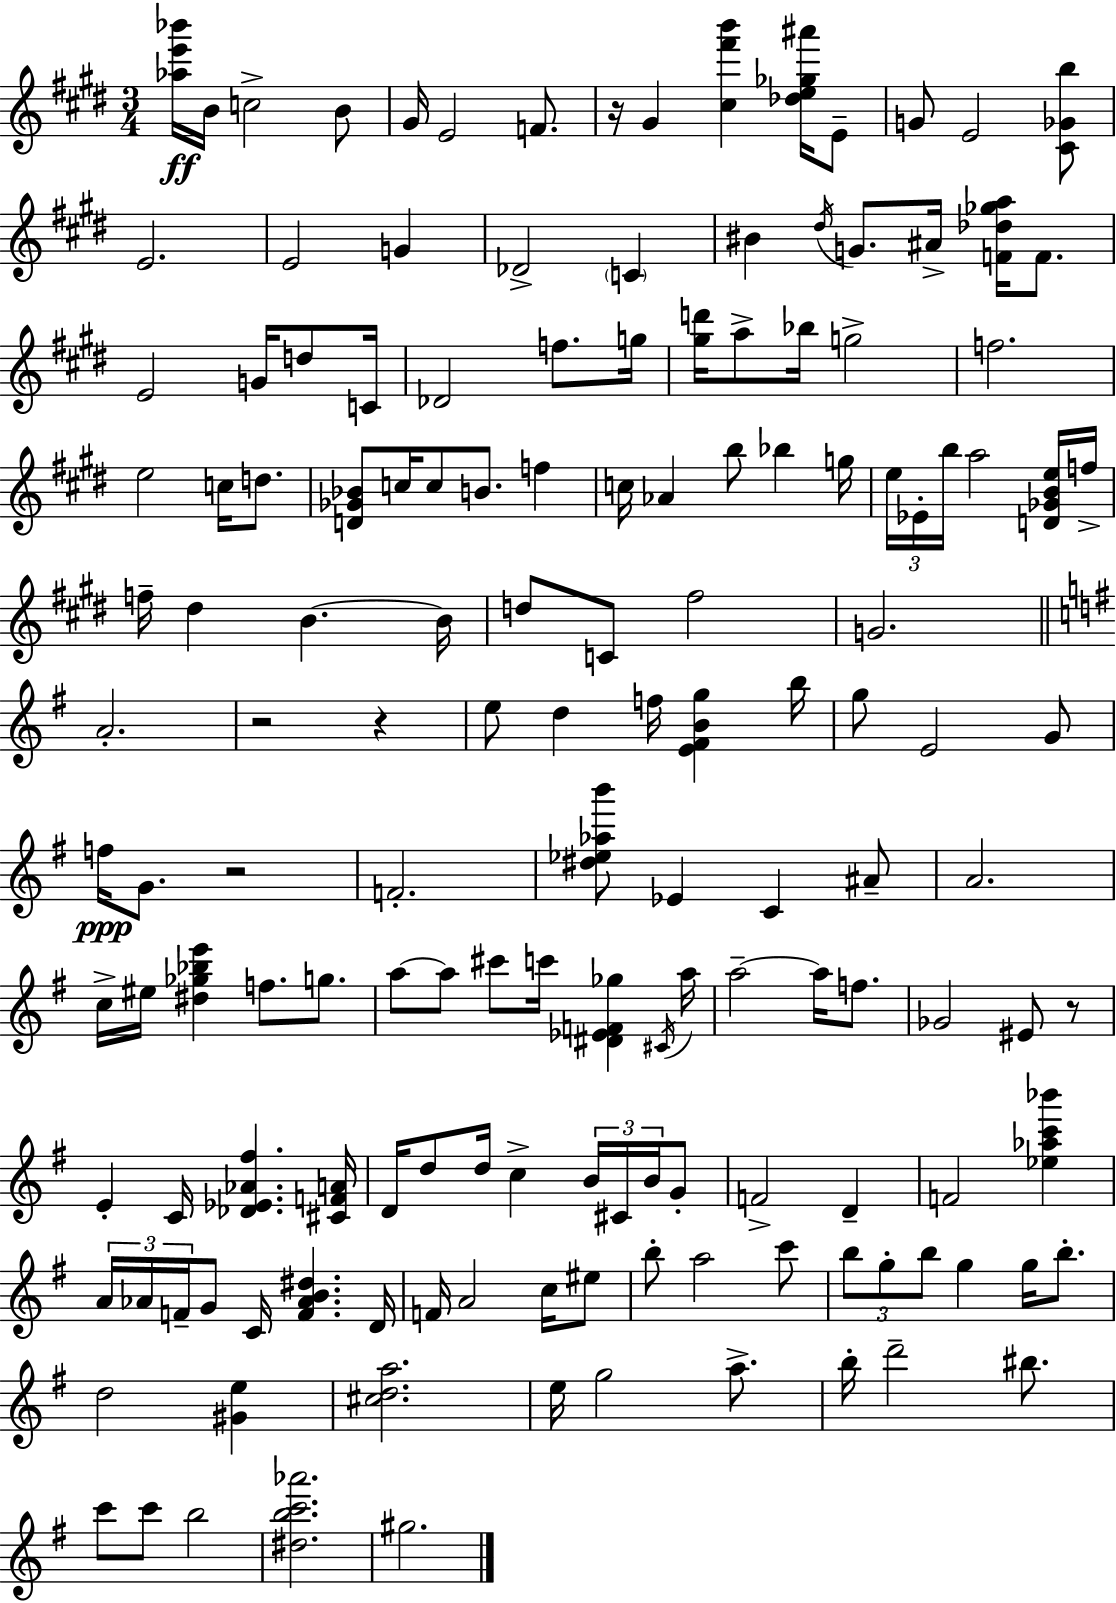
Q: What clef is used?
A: treble